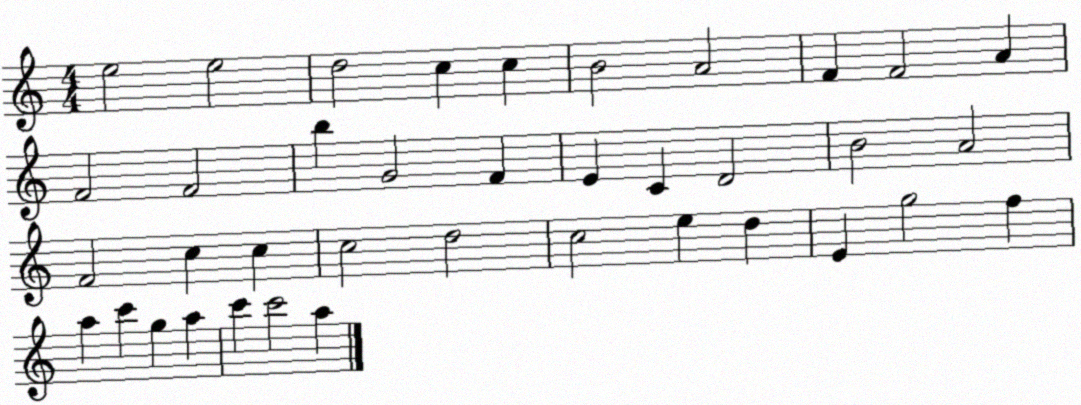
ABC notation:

X:1
T:
M:4/4
L:1/8
K:C
e4 e4 | d4 c2 c2 | B4 A4 | F2 F4 A2 |
F4 F4 | b2 G4 F2 | E2 C2 D4 | B4 A4 |
F4 c2 c2 | c4 d4 | c4 e2 d2 | E2 g4 f2 |
a2 c'2 g2 a2 | c'2 c'4 a2 |]